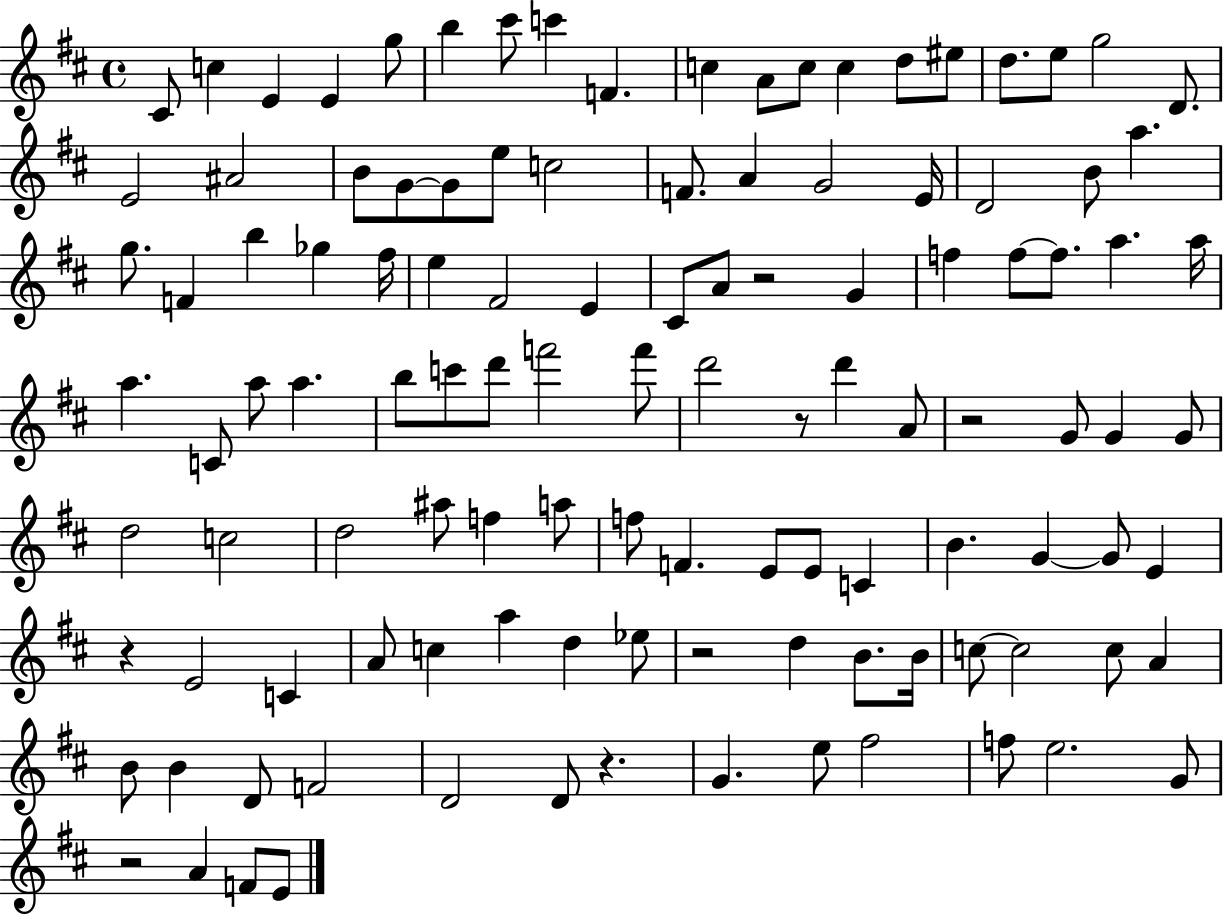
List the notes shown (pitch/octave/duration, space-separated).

C#4/e C5/q E4/q E4/q G5/e B5/q C#6/e C6/q F4/q. C5/q A4/e C5/e C5/q D5/e E#5/e D5/e. E5/e G5/h D4/e. E4/h A#4/h B4/e G4/e G4/e E5/e C5/h F4/e. A4/q G4/h E4/s D4/h B4/e A5/q. G5/e. F4/q B5/q Gb5/q F#5/s E5/q F#4/h E4/q C#4/e A4/e R/h G4/q F5/q F5/e F5/e. A5/q. A5/s A5/q. C4/e A5/e A5/q. B5/e C6/e D6/e F6/h F6/e D6/h R/e D6/q A4/e R/h G4/e G4/q G4/e D5/h C5/h D5/h A#5/e F5/q A5/e F5/e F4/q. E4/e E4/e C4/q B4/q. G4/q G4/e E4/q R/q E4/h C4/q A4/e C5/q A5/q D5/q Eb5/e R/h D5/q B4/e. B4/s C5/e C5/h C5/e A4/q B4/e B4/q D4/e F4/h D4/h D4/e R/q. G4/q. E5/e F#5/h F5/e E5/h. G4/e R/h A4/q F4/e E4/e